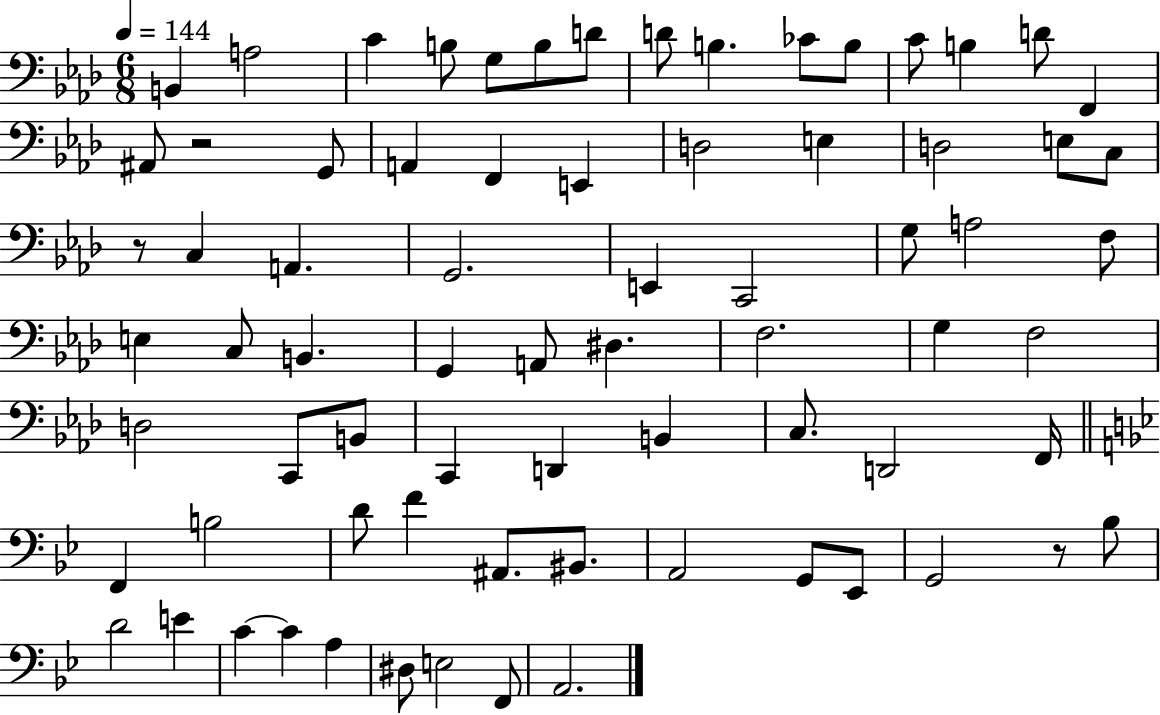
B2/q A3/h C4/q B3/e G3/e B3/e D4/e D4/e B3/q. Cb4/e B3/e C4/e B3/q D4/e F2/q A#2/e R/h G2/e A2/q F2/q E2/q D3/h E3/q D3/h E3/e C3/e R/e C3/q A2/q. G2/h. E2/q C2/h G3/e A3/h F3/e E3/q C3/e B2/q. G2/q A2/e D#3/q. F3/h. G3/q F3/h D3/h C2/e B2/e C2/q D2/q B2/q C3/e. D2/h F2/s F2/q B3/h D4/e F4/q A#2/e. B#2/e. A2/h G2/e Eb2/e G2/h R/e Bb3/e D4/h E4/q C4/q C4/q A3/q D#3/e E3/h F2/e A2/h.